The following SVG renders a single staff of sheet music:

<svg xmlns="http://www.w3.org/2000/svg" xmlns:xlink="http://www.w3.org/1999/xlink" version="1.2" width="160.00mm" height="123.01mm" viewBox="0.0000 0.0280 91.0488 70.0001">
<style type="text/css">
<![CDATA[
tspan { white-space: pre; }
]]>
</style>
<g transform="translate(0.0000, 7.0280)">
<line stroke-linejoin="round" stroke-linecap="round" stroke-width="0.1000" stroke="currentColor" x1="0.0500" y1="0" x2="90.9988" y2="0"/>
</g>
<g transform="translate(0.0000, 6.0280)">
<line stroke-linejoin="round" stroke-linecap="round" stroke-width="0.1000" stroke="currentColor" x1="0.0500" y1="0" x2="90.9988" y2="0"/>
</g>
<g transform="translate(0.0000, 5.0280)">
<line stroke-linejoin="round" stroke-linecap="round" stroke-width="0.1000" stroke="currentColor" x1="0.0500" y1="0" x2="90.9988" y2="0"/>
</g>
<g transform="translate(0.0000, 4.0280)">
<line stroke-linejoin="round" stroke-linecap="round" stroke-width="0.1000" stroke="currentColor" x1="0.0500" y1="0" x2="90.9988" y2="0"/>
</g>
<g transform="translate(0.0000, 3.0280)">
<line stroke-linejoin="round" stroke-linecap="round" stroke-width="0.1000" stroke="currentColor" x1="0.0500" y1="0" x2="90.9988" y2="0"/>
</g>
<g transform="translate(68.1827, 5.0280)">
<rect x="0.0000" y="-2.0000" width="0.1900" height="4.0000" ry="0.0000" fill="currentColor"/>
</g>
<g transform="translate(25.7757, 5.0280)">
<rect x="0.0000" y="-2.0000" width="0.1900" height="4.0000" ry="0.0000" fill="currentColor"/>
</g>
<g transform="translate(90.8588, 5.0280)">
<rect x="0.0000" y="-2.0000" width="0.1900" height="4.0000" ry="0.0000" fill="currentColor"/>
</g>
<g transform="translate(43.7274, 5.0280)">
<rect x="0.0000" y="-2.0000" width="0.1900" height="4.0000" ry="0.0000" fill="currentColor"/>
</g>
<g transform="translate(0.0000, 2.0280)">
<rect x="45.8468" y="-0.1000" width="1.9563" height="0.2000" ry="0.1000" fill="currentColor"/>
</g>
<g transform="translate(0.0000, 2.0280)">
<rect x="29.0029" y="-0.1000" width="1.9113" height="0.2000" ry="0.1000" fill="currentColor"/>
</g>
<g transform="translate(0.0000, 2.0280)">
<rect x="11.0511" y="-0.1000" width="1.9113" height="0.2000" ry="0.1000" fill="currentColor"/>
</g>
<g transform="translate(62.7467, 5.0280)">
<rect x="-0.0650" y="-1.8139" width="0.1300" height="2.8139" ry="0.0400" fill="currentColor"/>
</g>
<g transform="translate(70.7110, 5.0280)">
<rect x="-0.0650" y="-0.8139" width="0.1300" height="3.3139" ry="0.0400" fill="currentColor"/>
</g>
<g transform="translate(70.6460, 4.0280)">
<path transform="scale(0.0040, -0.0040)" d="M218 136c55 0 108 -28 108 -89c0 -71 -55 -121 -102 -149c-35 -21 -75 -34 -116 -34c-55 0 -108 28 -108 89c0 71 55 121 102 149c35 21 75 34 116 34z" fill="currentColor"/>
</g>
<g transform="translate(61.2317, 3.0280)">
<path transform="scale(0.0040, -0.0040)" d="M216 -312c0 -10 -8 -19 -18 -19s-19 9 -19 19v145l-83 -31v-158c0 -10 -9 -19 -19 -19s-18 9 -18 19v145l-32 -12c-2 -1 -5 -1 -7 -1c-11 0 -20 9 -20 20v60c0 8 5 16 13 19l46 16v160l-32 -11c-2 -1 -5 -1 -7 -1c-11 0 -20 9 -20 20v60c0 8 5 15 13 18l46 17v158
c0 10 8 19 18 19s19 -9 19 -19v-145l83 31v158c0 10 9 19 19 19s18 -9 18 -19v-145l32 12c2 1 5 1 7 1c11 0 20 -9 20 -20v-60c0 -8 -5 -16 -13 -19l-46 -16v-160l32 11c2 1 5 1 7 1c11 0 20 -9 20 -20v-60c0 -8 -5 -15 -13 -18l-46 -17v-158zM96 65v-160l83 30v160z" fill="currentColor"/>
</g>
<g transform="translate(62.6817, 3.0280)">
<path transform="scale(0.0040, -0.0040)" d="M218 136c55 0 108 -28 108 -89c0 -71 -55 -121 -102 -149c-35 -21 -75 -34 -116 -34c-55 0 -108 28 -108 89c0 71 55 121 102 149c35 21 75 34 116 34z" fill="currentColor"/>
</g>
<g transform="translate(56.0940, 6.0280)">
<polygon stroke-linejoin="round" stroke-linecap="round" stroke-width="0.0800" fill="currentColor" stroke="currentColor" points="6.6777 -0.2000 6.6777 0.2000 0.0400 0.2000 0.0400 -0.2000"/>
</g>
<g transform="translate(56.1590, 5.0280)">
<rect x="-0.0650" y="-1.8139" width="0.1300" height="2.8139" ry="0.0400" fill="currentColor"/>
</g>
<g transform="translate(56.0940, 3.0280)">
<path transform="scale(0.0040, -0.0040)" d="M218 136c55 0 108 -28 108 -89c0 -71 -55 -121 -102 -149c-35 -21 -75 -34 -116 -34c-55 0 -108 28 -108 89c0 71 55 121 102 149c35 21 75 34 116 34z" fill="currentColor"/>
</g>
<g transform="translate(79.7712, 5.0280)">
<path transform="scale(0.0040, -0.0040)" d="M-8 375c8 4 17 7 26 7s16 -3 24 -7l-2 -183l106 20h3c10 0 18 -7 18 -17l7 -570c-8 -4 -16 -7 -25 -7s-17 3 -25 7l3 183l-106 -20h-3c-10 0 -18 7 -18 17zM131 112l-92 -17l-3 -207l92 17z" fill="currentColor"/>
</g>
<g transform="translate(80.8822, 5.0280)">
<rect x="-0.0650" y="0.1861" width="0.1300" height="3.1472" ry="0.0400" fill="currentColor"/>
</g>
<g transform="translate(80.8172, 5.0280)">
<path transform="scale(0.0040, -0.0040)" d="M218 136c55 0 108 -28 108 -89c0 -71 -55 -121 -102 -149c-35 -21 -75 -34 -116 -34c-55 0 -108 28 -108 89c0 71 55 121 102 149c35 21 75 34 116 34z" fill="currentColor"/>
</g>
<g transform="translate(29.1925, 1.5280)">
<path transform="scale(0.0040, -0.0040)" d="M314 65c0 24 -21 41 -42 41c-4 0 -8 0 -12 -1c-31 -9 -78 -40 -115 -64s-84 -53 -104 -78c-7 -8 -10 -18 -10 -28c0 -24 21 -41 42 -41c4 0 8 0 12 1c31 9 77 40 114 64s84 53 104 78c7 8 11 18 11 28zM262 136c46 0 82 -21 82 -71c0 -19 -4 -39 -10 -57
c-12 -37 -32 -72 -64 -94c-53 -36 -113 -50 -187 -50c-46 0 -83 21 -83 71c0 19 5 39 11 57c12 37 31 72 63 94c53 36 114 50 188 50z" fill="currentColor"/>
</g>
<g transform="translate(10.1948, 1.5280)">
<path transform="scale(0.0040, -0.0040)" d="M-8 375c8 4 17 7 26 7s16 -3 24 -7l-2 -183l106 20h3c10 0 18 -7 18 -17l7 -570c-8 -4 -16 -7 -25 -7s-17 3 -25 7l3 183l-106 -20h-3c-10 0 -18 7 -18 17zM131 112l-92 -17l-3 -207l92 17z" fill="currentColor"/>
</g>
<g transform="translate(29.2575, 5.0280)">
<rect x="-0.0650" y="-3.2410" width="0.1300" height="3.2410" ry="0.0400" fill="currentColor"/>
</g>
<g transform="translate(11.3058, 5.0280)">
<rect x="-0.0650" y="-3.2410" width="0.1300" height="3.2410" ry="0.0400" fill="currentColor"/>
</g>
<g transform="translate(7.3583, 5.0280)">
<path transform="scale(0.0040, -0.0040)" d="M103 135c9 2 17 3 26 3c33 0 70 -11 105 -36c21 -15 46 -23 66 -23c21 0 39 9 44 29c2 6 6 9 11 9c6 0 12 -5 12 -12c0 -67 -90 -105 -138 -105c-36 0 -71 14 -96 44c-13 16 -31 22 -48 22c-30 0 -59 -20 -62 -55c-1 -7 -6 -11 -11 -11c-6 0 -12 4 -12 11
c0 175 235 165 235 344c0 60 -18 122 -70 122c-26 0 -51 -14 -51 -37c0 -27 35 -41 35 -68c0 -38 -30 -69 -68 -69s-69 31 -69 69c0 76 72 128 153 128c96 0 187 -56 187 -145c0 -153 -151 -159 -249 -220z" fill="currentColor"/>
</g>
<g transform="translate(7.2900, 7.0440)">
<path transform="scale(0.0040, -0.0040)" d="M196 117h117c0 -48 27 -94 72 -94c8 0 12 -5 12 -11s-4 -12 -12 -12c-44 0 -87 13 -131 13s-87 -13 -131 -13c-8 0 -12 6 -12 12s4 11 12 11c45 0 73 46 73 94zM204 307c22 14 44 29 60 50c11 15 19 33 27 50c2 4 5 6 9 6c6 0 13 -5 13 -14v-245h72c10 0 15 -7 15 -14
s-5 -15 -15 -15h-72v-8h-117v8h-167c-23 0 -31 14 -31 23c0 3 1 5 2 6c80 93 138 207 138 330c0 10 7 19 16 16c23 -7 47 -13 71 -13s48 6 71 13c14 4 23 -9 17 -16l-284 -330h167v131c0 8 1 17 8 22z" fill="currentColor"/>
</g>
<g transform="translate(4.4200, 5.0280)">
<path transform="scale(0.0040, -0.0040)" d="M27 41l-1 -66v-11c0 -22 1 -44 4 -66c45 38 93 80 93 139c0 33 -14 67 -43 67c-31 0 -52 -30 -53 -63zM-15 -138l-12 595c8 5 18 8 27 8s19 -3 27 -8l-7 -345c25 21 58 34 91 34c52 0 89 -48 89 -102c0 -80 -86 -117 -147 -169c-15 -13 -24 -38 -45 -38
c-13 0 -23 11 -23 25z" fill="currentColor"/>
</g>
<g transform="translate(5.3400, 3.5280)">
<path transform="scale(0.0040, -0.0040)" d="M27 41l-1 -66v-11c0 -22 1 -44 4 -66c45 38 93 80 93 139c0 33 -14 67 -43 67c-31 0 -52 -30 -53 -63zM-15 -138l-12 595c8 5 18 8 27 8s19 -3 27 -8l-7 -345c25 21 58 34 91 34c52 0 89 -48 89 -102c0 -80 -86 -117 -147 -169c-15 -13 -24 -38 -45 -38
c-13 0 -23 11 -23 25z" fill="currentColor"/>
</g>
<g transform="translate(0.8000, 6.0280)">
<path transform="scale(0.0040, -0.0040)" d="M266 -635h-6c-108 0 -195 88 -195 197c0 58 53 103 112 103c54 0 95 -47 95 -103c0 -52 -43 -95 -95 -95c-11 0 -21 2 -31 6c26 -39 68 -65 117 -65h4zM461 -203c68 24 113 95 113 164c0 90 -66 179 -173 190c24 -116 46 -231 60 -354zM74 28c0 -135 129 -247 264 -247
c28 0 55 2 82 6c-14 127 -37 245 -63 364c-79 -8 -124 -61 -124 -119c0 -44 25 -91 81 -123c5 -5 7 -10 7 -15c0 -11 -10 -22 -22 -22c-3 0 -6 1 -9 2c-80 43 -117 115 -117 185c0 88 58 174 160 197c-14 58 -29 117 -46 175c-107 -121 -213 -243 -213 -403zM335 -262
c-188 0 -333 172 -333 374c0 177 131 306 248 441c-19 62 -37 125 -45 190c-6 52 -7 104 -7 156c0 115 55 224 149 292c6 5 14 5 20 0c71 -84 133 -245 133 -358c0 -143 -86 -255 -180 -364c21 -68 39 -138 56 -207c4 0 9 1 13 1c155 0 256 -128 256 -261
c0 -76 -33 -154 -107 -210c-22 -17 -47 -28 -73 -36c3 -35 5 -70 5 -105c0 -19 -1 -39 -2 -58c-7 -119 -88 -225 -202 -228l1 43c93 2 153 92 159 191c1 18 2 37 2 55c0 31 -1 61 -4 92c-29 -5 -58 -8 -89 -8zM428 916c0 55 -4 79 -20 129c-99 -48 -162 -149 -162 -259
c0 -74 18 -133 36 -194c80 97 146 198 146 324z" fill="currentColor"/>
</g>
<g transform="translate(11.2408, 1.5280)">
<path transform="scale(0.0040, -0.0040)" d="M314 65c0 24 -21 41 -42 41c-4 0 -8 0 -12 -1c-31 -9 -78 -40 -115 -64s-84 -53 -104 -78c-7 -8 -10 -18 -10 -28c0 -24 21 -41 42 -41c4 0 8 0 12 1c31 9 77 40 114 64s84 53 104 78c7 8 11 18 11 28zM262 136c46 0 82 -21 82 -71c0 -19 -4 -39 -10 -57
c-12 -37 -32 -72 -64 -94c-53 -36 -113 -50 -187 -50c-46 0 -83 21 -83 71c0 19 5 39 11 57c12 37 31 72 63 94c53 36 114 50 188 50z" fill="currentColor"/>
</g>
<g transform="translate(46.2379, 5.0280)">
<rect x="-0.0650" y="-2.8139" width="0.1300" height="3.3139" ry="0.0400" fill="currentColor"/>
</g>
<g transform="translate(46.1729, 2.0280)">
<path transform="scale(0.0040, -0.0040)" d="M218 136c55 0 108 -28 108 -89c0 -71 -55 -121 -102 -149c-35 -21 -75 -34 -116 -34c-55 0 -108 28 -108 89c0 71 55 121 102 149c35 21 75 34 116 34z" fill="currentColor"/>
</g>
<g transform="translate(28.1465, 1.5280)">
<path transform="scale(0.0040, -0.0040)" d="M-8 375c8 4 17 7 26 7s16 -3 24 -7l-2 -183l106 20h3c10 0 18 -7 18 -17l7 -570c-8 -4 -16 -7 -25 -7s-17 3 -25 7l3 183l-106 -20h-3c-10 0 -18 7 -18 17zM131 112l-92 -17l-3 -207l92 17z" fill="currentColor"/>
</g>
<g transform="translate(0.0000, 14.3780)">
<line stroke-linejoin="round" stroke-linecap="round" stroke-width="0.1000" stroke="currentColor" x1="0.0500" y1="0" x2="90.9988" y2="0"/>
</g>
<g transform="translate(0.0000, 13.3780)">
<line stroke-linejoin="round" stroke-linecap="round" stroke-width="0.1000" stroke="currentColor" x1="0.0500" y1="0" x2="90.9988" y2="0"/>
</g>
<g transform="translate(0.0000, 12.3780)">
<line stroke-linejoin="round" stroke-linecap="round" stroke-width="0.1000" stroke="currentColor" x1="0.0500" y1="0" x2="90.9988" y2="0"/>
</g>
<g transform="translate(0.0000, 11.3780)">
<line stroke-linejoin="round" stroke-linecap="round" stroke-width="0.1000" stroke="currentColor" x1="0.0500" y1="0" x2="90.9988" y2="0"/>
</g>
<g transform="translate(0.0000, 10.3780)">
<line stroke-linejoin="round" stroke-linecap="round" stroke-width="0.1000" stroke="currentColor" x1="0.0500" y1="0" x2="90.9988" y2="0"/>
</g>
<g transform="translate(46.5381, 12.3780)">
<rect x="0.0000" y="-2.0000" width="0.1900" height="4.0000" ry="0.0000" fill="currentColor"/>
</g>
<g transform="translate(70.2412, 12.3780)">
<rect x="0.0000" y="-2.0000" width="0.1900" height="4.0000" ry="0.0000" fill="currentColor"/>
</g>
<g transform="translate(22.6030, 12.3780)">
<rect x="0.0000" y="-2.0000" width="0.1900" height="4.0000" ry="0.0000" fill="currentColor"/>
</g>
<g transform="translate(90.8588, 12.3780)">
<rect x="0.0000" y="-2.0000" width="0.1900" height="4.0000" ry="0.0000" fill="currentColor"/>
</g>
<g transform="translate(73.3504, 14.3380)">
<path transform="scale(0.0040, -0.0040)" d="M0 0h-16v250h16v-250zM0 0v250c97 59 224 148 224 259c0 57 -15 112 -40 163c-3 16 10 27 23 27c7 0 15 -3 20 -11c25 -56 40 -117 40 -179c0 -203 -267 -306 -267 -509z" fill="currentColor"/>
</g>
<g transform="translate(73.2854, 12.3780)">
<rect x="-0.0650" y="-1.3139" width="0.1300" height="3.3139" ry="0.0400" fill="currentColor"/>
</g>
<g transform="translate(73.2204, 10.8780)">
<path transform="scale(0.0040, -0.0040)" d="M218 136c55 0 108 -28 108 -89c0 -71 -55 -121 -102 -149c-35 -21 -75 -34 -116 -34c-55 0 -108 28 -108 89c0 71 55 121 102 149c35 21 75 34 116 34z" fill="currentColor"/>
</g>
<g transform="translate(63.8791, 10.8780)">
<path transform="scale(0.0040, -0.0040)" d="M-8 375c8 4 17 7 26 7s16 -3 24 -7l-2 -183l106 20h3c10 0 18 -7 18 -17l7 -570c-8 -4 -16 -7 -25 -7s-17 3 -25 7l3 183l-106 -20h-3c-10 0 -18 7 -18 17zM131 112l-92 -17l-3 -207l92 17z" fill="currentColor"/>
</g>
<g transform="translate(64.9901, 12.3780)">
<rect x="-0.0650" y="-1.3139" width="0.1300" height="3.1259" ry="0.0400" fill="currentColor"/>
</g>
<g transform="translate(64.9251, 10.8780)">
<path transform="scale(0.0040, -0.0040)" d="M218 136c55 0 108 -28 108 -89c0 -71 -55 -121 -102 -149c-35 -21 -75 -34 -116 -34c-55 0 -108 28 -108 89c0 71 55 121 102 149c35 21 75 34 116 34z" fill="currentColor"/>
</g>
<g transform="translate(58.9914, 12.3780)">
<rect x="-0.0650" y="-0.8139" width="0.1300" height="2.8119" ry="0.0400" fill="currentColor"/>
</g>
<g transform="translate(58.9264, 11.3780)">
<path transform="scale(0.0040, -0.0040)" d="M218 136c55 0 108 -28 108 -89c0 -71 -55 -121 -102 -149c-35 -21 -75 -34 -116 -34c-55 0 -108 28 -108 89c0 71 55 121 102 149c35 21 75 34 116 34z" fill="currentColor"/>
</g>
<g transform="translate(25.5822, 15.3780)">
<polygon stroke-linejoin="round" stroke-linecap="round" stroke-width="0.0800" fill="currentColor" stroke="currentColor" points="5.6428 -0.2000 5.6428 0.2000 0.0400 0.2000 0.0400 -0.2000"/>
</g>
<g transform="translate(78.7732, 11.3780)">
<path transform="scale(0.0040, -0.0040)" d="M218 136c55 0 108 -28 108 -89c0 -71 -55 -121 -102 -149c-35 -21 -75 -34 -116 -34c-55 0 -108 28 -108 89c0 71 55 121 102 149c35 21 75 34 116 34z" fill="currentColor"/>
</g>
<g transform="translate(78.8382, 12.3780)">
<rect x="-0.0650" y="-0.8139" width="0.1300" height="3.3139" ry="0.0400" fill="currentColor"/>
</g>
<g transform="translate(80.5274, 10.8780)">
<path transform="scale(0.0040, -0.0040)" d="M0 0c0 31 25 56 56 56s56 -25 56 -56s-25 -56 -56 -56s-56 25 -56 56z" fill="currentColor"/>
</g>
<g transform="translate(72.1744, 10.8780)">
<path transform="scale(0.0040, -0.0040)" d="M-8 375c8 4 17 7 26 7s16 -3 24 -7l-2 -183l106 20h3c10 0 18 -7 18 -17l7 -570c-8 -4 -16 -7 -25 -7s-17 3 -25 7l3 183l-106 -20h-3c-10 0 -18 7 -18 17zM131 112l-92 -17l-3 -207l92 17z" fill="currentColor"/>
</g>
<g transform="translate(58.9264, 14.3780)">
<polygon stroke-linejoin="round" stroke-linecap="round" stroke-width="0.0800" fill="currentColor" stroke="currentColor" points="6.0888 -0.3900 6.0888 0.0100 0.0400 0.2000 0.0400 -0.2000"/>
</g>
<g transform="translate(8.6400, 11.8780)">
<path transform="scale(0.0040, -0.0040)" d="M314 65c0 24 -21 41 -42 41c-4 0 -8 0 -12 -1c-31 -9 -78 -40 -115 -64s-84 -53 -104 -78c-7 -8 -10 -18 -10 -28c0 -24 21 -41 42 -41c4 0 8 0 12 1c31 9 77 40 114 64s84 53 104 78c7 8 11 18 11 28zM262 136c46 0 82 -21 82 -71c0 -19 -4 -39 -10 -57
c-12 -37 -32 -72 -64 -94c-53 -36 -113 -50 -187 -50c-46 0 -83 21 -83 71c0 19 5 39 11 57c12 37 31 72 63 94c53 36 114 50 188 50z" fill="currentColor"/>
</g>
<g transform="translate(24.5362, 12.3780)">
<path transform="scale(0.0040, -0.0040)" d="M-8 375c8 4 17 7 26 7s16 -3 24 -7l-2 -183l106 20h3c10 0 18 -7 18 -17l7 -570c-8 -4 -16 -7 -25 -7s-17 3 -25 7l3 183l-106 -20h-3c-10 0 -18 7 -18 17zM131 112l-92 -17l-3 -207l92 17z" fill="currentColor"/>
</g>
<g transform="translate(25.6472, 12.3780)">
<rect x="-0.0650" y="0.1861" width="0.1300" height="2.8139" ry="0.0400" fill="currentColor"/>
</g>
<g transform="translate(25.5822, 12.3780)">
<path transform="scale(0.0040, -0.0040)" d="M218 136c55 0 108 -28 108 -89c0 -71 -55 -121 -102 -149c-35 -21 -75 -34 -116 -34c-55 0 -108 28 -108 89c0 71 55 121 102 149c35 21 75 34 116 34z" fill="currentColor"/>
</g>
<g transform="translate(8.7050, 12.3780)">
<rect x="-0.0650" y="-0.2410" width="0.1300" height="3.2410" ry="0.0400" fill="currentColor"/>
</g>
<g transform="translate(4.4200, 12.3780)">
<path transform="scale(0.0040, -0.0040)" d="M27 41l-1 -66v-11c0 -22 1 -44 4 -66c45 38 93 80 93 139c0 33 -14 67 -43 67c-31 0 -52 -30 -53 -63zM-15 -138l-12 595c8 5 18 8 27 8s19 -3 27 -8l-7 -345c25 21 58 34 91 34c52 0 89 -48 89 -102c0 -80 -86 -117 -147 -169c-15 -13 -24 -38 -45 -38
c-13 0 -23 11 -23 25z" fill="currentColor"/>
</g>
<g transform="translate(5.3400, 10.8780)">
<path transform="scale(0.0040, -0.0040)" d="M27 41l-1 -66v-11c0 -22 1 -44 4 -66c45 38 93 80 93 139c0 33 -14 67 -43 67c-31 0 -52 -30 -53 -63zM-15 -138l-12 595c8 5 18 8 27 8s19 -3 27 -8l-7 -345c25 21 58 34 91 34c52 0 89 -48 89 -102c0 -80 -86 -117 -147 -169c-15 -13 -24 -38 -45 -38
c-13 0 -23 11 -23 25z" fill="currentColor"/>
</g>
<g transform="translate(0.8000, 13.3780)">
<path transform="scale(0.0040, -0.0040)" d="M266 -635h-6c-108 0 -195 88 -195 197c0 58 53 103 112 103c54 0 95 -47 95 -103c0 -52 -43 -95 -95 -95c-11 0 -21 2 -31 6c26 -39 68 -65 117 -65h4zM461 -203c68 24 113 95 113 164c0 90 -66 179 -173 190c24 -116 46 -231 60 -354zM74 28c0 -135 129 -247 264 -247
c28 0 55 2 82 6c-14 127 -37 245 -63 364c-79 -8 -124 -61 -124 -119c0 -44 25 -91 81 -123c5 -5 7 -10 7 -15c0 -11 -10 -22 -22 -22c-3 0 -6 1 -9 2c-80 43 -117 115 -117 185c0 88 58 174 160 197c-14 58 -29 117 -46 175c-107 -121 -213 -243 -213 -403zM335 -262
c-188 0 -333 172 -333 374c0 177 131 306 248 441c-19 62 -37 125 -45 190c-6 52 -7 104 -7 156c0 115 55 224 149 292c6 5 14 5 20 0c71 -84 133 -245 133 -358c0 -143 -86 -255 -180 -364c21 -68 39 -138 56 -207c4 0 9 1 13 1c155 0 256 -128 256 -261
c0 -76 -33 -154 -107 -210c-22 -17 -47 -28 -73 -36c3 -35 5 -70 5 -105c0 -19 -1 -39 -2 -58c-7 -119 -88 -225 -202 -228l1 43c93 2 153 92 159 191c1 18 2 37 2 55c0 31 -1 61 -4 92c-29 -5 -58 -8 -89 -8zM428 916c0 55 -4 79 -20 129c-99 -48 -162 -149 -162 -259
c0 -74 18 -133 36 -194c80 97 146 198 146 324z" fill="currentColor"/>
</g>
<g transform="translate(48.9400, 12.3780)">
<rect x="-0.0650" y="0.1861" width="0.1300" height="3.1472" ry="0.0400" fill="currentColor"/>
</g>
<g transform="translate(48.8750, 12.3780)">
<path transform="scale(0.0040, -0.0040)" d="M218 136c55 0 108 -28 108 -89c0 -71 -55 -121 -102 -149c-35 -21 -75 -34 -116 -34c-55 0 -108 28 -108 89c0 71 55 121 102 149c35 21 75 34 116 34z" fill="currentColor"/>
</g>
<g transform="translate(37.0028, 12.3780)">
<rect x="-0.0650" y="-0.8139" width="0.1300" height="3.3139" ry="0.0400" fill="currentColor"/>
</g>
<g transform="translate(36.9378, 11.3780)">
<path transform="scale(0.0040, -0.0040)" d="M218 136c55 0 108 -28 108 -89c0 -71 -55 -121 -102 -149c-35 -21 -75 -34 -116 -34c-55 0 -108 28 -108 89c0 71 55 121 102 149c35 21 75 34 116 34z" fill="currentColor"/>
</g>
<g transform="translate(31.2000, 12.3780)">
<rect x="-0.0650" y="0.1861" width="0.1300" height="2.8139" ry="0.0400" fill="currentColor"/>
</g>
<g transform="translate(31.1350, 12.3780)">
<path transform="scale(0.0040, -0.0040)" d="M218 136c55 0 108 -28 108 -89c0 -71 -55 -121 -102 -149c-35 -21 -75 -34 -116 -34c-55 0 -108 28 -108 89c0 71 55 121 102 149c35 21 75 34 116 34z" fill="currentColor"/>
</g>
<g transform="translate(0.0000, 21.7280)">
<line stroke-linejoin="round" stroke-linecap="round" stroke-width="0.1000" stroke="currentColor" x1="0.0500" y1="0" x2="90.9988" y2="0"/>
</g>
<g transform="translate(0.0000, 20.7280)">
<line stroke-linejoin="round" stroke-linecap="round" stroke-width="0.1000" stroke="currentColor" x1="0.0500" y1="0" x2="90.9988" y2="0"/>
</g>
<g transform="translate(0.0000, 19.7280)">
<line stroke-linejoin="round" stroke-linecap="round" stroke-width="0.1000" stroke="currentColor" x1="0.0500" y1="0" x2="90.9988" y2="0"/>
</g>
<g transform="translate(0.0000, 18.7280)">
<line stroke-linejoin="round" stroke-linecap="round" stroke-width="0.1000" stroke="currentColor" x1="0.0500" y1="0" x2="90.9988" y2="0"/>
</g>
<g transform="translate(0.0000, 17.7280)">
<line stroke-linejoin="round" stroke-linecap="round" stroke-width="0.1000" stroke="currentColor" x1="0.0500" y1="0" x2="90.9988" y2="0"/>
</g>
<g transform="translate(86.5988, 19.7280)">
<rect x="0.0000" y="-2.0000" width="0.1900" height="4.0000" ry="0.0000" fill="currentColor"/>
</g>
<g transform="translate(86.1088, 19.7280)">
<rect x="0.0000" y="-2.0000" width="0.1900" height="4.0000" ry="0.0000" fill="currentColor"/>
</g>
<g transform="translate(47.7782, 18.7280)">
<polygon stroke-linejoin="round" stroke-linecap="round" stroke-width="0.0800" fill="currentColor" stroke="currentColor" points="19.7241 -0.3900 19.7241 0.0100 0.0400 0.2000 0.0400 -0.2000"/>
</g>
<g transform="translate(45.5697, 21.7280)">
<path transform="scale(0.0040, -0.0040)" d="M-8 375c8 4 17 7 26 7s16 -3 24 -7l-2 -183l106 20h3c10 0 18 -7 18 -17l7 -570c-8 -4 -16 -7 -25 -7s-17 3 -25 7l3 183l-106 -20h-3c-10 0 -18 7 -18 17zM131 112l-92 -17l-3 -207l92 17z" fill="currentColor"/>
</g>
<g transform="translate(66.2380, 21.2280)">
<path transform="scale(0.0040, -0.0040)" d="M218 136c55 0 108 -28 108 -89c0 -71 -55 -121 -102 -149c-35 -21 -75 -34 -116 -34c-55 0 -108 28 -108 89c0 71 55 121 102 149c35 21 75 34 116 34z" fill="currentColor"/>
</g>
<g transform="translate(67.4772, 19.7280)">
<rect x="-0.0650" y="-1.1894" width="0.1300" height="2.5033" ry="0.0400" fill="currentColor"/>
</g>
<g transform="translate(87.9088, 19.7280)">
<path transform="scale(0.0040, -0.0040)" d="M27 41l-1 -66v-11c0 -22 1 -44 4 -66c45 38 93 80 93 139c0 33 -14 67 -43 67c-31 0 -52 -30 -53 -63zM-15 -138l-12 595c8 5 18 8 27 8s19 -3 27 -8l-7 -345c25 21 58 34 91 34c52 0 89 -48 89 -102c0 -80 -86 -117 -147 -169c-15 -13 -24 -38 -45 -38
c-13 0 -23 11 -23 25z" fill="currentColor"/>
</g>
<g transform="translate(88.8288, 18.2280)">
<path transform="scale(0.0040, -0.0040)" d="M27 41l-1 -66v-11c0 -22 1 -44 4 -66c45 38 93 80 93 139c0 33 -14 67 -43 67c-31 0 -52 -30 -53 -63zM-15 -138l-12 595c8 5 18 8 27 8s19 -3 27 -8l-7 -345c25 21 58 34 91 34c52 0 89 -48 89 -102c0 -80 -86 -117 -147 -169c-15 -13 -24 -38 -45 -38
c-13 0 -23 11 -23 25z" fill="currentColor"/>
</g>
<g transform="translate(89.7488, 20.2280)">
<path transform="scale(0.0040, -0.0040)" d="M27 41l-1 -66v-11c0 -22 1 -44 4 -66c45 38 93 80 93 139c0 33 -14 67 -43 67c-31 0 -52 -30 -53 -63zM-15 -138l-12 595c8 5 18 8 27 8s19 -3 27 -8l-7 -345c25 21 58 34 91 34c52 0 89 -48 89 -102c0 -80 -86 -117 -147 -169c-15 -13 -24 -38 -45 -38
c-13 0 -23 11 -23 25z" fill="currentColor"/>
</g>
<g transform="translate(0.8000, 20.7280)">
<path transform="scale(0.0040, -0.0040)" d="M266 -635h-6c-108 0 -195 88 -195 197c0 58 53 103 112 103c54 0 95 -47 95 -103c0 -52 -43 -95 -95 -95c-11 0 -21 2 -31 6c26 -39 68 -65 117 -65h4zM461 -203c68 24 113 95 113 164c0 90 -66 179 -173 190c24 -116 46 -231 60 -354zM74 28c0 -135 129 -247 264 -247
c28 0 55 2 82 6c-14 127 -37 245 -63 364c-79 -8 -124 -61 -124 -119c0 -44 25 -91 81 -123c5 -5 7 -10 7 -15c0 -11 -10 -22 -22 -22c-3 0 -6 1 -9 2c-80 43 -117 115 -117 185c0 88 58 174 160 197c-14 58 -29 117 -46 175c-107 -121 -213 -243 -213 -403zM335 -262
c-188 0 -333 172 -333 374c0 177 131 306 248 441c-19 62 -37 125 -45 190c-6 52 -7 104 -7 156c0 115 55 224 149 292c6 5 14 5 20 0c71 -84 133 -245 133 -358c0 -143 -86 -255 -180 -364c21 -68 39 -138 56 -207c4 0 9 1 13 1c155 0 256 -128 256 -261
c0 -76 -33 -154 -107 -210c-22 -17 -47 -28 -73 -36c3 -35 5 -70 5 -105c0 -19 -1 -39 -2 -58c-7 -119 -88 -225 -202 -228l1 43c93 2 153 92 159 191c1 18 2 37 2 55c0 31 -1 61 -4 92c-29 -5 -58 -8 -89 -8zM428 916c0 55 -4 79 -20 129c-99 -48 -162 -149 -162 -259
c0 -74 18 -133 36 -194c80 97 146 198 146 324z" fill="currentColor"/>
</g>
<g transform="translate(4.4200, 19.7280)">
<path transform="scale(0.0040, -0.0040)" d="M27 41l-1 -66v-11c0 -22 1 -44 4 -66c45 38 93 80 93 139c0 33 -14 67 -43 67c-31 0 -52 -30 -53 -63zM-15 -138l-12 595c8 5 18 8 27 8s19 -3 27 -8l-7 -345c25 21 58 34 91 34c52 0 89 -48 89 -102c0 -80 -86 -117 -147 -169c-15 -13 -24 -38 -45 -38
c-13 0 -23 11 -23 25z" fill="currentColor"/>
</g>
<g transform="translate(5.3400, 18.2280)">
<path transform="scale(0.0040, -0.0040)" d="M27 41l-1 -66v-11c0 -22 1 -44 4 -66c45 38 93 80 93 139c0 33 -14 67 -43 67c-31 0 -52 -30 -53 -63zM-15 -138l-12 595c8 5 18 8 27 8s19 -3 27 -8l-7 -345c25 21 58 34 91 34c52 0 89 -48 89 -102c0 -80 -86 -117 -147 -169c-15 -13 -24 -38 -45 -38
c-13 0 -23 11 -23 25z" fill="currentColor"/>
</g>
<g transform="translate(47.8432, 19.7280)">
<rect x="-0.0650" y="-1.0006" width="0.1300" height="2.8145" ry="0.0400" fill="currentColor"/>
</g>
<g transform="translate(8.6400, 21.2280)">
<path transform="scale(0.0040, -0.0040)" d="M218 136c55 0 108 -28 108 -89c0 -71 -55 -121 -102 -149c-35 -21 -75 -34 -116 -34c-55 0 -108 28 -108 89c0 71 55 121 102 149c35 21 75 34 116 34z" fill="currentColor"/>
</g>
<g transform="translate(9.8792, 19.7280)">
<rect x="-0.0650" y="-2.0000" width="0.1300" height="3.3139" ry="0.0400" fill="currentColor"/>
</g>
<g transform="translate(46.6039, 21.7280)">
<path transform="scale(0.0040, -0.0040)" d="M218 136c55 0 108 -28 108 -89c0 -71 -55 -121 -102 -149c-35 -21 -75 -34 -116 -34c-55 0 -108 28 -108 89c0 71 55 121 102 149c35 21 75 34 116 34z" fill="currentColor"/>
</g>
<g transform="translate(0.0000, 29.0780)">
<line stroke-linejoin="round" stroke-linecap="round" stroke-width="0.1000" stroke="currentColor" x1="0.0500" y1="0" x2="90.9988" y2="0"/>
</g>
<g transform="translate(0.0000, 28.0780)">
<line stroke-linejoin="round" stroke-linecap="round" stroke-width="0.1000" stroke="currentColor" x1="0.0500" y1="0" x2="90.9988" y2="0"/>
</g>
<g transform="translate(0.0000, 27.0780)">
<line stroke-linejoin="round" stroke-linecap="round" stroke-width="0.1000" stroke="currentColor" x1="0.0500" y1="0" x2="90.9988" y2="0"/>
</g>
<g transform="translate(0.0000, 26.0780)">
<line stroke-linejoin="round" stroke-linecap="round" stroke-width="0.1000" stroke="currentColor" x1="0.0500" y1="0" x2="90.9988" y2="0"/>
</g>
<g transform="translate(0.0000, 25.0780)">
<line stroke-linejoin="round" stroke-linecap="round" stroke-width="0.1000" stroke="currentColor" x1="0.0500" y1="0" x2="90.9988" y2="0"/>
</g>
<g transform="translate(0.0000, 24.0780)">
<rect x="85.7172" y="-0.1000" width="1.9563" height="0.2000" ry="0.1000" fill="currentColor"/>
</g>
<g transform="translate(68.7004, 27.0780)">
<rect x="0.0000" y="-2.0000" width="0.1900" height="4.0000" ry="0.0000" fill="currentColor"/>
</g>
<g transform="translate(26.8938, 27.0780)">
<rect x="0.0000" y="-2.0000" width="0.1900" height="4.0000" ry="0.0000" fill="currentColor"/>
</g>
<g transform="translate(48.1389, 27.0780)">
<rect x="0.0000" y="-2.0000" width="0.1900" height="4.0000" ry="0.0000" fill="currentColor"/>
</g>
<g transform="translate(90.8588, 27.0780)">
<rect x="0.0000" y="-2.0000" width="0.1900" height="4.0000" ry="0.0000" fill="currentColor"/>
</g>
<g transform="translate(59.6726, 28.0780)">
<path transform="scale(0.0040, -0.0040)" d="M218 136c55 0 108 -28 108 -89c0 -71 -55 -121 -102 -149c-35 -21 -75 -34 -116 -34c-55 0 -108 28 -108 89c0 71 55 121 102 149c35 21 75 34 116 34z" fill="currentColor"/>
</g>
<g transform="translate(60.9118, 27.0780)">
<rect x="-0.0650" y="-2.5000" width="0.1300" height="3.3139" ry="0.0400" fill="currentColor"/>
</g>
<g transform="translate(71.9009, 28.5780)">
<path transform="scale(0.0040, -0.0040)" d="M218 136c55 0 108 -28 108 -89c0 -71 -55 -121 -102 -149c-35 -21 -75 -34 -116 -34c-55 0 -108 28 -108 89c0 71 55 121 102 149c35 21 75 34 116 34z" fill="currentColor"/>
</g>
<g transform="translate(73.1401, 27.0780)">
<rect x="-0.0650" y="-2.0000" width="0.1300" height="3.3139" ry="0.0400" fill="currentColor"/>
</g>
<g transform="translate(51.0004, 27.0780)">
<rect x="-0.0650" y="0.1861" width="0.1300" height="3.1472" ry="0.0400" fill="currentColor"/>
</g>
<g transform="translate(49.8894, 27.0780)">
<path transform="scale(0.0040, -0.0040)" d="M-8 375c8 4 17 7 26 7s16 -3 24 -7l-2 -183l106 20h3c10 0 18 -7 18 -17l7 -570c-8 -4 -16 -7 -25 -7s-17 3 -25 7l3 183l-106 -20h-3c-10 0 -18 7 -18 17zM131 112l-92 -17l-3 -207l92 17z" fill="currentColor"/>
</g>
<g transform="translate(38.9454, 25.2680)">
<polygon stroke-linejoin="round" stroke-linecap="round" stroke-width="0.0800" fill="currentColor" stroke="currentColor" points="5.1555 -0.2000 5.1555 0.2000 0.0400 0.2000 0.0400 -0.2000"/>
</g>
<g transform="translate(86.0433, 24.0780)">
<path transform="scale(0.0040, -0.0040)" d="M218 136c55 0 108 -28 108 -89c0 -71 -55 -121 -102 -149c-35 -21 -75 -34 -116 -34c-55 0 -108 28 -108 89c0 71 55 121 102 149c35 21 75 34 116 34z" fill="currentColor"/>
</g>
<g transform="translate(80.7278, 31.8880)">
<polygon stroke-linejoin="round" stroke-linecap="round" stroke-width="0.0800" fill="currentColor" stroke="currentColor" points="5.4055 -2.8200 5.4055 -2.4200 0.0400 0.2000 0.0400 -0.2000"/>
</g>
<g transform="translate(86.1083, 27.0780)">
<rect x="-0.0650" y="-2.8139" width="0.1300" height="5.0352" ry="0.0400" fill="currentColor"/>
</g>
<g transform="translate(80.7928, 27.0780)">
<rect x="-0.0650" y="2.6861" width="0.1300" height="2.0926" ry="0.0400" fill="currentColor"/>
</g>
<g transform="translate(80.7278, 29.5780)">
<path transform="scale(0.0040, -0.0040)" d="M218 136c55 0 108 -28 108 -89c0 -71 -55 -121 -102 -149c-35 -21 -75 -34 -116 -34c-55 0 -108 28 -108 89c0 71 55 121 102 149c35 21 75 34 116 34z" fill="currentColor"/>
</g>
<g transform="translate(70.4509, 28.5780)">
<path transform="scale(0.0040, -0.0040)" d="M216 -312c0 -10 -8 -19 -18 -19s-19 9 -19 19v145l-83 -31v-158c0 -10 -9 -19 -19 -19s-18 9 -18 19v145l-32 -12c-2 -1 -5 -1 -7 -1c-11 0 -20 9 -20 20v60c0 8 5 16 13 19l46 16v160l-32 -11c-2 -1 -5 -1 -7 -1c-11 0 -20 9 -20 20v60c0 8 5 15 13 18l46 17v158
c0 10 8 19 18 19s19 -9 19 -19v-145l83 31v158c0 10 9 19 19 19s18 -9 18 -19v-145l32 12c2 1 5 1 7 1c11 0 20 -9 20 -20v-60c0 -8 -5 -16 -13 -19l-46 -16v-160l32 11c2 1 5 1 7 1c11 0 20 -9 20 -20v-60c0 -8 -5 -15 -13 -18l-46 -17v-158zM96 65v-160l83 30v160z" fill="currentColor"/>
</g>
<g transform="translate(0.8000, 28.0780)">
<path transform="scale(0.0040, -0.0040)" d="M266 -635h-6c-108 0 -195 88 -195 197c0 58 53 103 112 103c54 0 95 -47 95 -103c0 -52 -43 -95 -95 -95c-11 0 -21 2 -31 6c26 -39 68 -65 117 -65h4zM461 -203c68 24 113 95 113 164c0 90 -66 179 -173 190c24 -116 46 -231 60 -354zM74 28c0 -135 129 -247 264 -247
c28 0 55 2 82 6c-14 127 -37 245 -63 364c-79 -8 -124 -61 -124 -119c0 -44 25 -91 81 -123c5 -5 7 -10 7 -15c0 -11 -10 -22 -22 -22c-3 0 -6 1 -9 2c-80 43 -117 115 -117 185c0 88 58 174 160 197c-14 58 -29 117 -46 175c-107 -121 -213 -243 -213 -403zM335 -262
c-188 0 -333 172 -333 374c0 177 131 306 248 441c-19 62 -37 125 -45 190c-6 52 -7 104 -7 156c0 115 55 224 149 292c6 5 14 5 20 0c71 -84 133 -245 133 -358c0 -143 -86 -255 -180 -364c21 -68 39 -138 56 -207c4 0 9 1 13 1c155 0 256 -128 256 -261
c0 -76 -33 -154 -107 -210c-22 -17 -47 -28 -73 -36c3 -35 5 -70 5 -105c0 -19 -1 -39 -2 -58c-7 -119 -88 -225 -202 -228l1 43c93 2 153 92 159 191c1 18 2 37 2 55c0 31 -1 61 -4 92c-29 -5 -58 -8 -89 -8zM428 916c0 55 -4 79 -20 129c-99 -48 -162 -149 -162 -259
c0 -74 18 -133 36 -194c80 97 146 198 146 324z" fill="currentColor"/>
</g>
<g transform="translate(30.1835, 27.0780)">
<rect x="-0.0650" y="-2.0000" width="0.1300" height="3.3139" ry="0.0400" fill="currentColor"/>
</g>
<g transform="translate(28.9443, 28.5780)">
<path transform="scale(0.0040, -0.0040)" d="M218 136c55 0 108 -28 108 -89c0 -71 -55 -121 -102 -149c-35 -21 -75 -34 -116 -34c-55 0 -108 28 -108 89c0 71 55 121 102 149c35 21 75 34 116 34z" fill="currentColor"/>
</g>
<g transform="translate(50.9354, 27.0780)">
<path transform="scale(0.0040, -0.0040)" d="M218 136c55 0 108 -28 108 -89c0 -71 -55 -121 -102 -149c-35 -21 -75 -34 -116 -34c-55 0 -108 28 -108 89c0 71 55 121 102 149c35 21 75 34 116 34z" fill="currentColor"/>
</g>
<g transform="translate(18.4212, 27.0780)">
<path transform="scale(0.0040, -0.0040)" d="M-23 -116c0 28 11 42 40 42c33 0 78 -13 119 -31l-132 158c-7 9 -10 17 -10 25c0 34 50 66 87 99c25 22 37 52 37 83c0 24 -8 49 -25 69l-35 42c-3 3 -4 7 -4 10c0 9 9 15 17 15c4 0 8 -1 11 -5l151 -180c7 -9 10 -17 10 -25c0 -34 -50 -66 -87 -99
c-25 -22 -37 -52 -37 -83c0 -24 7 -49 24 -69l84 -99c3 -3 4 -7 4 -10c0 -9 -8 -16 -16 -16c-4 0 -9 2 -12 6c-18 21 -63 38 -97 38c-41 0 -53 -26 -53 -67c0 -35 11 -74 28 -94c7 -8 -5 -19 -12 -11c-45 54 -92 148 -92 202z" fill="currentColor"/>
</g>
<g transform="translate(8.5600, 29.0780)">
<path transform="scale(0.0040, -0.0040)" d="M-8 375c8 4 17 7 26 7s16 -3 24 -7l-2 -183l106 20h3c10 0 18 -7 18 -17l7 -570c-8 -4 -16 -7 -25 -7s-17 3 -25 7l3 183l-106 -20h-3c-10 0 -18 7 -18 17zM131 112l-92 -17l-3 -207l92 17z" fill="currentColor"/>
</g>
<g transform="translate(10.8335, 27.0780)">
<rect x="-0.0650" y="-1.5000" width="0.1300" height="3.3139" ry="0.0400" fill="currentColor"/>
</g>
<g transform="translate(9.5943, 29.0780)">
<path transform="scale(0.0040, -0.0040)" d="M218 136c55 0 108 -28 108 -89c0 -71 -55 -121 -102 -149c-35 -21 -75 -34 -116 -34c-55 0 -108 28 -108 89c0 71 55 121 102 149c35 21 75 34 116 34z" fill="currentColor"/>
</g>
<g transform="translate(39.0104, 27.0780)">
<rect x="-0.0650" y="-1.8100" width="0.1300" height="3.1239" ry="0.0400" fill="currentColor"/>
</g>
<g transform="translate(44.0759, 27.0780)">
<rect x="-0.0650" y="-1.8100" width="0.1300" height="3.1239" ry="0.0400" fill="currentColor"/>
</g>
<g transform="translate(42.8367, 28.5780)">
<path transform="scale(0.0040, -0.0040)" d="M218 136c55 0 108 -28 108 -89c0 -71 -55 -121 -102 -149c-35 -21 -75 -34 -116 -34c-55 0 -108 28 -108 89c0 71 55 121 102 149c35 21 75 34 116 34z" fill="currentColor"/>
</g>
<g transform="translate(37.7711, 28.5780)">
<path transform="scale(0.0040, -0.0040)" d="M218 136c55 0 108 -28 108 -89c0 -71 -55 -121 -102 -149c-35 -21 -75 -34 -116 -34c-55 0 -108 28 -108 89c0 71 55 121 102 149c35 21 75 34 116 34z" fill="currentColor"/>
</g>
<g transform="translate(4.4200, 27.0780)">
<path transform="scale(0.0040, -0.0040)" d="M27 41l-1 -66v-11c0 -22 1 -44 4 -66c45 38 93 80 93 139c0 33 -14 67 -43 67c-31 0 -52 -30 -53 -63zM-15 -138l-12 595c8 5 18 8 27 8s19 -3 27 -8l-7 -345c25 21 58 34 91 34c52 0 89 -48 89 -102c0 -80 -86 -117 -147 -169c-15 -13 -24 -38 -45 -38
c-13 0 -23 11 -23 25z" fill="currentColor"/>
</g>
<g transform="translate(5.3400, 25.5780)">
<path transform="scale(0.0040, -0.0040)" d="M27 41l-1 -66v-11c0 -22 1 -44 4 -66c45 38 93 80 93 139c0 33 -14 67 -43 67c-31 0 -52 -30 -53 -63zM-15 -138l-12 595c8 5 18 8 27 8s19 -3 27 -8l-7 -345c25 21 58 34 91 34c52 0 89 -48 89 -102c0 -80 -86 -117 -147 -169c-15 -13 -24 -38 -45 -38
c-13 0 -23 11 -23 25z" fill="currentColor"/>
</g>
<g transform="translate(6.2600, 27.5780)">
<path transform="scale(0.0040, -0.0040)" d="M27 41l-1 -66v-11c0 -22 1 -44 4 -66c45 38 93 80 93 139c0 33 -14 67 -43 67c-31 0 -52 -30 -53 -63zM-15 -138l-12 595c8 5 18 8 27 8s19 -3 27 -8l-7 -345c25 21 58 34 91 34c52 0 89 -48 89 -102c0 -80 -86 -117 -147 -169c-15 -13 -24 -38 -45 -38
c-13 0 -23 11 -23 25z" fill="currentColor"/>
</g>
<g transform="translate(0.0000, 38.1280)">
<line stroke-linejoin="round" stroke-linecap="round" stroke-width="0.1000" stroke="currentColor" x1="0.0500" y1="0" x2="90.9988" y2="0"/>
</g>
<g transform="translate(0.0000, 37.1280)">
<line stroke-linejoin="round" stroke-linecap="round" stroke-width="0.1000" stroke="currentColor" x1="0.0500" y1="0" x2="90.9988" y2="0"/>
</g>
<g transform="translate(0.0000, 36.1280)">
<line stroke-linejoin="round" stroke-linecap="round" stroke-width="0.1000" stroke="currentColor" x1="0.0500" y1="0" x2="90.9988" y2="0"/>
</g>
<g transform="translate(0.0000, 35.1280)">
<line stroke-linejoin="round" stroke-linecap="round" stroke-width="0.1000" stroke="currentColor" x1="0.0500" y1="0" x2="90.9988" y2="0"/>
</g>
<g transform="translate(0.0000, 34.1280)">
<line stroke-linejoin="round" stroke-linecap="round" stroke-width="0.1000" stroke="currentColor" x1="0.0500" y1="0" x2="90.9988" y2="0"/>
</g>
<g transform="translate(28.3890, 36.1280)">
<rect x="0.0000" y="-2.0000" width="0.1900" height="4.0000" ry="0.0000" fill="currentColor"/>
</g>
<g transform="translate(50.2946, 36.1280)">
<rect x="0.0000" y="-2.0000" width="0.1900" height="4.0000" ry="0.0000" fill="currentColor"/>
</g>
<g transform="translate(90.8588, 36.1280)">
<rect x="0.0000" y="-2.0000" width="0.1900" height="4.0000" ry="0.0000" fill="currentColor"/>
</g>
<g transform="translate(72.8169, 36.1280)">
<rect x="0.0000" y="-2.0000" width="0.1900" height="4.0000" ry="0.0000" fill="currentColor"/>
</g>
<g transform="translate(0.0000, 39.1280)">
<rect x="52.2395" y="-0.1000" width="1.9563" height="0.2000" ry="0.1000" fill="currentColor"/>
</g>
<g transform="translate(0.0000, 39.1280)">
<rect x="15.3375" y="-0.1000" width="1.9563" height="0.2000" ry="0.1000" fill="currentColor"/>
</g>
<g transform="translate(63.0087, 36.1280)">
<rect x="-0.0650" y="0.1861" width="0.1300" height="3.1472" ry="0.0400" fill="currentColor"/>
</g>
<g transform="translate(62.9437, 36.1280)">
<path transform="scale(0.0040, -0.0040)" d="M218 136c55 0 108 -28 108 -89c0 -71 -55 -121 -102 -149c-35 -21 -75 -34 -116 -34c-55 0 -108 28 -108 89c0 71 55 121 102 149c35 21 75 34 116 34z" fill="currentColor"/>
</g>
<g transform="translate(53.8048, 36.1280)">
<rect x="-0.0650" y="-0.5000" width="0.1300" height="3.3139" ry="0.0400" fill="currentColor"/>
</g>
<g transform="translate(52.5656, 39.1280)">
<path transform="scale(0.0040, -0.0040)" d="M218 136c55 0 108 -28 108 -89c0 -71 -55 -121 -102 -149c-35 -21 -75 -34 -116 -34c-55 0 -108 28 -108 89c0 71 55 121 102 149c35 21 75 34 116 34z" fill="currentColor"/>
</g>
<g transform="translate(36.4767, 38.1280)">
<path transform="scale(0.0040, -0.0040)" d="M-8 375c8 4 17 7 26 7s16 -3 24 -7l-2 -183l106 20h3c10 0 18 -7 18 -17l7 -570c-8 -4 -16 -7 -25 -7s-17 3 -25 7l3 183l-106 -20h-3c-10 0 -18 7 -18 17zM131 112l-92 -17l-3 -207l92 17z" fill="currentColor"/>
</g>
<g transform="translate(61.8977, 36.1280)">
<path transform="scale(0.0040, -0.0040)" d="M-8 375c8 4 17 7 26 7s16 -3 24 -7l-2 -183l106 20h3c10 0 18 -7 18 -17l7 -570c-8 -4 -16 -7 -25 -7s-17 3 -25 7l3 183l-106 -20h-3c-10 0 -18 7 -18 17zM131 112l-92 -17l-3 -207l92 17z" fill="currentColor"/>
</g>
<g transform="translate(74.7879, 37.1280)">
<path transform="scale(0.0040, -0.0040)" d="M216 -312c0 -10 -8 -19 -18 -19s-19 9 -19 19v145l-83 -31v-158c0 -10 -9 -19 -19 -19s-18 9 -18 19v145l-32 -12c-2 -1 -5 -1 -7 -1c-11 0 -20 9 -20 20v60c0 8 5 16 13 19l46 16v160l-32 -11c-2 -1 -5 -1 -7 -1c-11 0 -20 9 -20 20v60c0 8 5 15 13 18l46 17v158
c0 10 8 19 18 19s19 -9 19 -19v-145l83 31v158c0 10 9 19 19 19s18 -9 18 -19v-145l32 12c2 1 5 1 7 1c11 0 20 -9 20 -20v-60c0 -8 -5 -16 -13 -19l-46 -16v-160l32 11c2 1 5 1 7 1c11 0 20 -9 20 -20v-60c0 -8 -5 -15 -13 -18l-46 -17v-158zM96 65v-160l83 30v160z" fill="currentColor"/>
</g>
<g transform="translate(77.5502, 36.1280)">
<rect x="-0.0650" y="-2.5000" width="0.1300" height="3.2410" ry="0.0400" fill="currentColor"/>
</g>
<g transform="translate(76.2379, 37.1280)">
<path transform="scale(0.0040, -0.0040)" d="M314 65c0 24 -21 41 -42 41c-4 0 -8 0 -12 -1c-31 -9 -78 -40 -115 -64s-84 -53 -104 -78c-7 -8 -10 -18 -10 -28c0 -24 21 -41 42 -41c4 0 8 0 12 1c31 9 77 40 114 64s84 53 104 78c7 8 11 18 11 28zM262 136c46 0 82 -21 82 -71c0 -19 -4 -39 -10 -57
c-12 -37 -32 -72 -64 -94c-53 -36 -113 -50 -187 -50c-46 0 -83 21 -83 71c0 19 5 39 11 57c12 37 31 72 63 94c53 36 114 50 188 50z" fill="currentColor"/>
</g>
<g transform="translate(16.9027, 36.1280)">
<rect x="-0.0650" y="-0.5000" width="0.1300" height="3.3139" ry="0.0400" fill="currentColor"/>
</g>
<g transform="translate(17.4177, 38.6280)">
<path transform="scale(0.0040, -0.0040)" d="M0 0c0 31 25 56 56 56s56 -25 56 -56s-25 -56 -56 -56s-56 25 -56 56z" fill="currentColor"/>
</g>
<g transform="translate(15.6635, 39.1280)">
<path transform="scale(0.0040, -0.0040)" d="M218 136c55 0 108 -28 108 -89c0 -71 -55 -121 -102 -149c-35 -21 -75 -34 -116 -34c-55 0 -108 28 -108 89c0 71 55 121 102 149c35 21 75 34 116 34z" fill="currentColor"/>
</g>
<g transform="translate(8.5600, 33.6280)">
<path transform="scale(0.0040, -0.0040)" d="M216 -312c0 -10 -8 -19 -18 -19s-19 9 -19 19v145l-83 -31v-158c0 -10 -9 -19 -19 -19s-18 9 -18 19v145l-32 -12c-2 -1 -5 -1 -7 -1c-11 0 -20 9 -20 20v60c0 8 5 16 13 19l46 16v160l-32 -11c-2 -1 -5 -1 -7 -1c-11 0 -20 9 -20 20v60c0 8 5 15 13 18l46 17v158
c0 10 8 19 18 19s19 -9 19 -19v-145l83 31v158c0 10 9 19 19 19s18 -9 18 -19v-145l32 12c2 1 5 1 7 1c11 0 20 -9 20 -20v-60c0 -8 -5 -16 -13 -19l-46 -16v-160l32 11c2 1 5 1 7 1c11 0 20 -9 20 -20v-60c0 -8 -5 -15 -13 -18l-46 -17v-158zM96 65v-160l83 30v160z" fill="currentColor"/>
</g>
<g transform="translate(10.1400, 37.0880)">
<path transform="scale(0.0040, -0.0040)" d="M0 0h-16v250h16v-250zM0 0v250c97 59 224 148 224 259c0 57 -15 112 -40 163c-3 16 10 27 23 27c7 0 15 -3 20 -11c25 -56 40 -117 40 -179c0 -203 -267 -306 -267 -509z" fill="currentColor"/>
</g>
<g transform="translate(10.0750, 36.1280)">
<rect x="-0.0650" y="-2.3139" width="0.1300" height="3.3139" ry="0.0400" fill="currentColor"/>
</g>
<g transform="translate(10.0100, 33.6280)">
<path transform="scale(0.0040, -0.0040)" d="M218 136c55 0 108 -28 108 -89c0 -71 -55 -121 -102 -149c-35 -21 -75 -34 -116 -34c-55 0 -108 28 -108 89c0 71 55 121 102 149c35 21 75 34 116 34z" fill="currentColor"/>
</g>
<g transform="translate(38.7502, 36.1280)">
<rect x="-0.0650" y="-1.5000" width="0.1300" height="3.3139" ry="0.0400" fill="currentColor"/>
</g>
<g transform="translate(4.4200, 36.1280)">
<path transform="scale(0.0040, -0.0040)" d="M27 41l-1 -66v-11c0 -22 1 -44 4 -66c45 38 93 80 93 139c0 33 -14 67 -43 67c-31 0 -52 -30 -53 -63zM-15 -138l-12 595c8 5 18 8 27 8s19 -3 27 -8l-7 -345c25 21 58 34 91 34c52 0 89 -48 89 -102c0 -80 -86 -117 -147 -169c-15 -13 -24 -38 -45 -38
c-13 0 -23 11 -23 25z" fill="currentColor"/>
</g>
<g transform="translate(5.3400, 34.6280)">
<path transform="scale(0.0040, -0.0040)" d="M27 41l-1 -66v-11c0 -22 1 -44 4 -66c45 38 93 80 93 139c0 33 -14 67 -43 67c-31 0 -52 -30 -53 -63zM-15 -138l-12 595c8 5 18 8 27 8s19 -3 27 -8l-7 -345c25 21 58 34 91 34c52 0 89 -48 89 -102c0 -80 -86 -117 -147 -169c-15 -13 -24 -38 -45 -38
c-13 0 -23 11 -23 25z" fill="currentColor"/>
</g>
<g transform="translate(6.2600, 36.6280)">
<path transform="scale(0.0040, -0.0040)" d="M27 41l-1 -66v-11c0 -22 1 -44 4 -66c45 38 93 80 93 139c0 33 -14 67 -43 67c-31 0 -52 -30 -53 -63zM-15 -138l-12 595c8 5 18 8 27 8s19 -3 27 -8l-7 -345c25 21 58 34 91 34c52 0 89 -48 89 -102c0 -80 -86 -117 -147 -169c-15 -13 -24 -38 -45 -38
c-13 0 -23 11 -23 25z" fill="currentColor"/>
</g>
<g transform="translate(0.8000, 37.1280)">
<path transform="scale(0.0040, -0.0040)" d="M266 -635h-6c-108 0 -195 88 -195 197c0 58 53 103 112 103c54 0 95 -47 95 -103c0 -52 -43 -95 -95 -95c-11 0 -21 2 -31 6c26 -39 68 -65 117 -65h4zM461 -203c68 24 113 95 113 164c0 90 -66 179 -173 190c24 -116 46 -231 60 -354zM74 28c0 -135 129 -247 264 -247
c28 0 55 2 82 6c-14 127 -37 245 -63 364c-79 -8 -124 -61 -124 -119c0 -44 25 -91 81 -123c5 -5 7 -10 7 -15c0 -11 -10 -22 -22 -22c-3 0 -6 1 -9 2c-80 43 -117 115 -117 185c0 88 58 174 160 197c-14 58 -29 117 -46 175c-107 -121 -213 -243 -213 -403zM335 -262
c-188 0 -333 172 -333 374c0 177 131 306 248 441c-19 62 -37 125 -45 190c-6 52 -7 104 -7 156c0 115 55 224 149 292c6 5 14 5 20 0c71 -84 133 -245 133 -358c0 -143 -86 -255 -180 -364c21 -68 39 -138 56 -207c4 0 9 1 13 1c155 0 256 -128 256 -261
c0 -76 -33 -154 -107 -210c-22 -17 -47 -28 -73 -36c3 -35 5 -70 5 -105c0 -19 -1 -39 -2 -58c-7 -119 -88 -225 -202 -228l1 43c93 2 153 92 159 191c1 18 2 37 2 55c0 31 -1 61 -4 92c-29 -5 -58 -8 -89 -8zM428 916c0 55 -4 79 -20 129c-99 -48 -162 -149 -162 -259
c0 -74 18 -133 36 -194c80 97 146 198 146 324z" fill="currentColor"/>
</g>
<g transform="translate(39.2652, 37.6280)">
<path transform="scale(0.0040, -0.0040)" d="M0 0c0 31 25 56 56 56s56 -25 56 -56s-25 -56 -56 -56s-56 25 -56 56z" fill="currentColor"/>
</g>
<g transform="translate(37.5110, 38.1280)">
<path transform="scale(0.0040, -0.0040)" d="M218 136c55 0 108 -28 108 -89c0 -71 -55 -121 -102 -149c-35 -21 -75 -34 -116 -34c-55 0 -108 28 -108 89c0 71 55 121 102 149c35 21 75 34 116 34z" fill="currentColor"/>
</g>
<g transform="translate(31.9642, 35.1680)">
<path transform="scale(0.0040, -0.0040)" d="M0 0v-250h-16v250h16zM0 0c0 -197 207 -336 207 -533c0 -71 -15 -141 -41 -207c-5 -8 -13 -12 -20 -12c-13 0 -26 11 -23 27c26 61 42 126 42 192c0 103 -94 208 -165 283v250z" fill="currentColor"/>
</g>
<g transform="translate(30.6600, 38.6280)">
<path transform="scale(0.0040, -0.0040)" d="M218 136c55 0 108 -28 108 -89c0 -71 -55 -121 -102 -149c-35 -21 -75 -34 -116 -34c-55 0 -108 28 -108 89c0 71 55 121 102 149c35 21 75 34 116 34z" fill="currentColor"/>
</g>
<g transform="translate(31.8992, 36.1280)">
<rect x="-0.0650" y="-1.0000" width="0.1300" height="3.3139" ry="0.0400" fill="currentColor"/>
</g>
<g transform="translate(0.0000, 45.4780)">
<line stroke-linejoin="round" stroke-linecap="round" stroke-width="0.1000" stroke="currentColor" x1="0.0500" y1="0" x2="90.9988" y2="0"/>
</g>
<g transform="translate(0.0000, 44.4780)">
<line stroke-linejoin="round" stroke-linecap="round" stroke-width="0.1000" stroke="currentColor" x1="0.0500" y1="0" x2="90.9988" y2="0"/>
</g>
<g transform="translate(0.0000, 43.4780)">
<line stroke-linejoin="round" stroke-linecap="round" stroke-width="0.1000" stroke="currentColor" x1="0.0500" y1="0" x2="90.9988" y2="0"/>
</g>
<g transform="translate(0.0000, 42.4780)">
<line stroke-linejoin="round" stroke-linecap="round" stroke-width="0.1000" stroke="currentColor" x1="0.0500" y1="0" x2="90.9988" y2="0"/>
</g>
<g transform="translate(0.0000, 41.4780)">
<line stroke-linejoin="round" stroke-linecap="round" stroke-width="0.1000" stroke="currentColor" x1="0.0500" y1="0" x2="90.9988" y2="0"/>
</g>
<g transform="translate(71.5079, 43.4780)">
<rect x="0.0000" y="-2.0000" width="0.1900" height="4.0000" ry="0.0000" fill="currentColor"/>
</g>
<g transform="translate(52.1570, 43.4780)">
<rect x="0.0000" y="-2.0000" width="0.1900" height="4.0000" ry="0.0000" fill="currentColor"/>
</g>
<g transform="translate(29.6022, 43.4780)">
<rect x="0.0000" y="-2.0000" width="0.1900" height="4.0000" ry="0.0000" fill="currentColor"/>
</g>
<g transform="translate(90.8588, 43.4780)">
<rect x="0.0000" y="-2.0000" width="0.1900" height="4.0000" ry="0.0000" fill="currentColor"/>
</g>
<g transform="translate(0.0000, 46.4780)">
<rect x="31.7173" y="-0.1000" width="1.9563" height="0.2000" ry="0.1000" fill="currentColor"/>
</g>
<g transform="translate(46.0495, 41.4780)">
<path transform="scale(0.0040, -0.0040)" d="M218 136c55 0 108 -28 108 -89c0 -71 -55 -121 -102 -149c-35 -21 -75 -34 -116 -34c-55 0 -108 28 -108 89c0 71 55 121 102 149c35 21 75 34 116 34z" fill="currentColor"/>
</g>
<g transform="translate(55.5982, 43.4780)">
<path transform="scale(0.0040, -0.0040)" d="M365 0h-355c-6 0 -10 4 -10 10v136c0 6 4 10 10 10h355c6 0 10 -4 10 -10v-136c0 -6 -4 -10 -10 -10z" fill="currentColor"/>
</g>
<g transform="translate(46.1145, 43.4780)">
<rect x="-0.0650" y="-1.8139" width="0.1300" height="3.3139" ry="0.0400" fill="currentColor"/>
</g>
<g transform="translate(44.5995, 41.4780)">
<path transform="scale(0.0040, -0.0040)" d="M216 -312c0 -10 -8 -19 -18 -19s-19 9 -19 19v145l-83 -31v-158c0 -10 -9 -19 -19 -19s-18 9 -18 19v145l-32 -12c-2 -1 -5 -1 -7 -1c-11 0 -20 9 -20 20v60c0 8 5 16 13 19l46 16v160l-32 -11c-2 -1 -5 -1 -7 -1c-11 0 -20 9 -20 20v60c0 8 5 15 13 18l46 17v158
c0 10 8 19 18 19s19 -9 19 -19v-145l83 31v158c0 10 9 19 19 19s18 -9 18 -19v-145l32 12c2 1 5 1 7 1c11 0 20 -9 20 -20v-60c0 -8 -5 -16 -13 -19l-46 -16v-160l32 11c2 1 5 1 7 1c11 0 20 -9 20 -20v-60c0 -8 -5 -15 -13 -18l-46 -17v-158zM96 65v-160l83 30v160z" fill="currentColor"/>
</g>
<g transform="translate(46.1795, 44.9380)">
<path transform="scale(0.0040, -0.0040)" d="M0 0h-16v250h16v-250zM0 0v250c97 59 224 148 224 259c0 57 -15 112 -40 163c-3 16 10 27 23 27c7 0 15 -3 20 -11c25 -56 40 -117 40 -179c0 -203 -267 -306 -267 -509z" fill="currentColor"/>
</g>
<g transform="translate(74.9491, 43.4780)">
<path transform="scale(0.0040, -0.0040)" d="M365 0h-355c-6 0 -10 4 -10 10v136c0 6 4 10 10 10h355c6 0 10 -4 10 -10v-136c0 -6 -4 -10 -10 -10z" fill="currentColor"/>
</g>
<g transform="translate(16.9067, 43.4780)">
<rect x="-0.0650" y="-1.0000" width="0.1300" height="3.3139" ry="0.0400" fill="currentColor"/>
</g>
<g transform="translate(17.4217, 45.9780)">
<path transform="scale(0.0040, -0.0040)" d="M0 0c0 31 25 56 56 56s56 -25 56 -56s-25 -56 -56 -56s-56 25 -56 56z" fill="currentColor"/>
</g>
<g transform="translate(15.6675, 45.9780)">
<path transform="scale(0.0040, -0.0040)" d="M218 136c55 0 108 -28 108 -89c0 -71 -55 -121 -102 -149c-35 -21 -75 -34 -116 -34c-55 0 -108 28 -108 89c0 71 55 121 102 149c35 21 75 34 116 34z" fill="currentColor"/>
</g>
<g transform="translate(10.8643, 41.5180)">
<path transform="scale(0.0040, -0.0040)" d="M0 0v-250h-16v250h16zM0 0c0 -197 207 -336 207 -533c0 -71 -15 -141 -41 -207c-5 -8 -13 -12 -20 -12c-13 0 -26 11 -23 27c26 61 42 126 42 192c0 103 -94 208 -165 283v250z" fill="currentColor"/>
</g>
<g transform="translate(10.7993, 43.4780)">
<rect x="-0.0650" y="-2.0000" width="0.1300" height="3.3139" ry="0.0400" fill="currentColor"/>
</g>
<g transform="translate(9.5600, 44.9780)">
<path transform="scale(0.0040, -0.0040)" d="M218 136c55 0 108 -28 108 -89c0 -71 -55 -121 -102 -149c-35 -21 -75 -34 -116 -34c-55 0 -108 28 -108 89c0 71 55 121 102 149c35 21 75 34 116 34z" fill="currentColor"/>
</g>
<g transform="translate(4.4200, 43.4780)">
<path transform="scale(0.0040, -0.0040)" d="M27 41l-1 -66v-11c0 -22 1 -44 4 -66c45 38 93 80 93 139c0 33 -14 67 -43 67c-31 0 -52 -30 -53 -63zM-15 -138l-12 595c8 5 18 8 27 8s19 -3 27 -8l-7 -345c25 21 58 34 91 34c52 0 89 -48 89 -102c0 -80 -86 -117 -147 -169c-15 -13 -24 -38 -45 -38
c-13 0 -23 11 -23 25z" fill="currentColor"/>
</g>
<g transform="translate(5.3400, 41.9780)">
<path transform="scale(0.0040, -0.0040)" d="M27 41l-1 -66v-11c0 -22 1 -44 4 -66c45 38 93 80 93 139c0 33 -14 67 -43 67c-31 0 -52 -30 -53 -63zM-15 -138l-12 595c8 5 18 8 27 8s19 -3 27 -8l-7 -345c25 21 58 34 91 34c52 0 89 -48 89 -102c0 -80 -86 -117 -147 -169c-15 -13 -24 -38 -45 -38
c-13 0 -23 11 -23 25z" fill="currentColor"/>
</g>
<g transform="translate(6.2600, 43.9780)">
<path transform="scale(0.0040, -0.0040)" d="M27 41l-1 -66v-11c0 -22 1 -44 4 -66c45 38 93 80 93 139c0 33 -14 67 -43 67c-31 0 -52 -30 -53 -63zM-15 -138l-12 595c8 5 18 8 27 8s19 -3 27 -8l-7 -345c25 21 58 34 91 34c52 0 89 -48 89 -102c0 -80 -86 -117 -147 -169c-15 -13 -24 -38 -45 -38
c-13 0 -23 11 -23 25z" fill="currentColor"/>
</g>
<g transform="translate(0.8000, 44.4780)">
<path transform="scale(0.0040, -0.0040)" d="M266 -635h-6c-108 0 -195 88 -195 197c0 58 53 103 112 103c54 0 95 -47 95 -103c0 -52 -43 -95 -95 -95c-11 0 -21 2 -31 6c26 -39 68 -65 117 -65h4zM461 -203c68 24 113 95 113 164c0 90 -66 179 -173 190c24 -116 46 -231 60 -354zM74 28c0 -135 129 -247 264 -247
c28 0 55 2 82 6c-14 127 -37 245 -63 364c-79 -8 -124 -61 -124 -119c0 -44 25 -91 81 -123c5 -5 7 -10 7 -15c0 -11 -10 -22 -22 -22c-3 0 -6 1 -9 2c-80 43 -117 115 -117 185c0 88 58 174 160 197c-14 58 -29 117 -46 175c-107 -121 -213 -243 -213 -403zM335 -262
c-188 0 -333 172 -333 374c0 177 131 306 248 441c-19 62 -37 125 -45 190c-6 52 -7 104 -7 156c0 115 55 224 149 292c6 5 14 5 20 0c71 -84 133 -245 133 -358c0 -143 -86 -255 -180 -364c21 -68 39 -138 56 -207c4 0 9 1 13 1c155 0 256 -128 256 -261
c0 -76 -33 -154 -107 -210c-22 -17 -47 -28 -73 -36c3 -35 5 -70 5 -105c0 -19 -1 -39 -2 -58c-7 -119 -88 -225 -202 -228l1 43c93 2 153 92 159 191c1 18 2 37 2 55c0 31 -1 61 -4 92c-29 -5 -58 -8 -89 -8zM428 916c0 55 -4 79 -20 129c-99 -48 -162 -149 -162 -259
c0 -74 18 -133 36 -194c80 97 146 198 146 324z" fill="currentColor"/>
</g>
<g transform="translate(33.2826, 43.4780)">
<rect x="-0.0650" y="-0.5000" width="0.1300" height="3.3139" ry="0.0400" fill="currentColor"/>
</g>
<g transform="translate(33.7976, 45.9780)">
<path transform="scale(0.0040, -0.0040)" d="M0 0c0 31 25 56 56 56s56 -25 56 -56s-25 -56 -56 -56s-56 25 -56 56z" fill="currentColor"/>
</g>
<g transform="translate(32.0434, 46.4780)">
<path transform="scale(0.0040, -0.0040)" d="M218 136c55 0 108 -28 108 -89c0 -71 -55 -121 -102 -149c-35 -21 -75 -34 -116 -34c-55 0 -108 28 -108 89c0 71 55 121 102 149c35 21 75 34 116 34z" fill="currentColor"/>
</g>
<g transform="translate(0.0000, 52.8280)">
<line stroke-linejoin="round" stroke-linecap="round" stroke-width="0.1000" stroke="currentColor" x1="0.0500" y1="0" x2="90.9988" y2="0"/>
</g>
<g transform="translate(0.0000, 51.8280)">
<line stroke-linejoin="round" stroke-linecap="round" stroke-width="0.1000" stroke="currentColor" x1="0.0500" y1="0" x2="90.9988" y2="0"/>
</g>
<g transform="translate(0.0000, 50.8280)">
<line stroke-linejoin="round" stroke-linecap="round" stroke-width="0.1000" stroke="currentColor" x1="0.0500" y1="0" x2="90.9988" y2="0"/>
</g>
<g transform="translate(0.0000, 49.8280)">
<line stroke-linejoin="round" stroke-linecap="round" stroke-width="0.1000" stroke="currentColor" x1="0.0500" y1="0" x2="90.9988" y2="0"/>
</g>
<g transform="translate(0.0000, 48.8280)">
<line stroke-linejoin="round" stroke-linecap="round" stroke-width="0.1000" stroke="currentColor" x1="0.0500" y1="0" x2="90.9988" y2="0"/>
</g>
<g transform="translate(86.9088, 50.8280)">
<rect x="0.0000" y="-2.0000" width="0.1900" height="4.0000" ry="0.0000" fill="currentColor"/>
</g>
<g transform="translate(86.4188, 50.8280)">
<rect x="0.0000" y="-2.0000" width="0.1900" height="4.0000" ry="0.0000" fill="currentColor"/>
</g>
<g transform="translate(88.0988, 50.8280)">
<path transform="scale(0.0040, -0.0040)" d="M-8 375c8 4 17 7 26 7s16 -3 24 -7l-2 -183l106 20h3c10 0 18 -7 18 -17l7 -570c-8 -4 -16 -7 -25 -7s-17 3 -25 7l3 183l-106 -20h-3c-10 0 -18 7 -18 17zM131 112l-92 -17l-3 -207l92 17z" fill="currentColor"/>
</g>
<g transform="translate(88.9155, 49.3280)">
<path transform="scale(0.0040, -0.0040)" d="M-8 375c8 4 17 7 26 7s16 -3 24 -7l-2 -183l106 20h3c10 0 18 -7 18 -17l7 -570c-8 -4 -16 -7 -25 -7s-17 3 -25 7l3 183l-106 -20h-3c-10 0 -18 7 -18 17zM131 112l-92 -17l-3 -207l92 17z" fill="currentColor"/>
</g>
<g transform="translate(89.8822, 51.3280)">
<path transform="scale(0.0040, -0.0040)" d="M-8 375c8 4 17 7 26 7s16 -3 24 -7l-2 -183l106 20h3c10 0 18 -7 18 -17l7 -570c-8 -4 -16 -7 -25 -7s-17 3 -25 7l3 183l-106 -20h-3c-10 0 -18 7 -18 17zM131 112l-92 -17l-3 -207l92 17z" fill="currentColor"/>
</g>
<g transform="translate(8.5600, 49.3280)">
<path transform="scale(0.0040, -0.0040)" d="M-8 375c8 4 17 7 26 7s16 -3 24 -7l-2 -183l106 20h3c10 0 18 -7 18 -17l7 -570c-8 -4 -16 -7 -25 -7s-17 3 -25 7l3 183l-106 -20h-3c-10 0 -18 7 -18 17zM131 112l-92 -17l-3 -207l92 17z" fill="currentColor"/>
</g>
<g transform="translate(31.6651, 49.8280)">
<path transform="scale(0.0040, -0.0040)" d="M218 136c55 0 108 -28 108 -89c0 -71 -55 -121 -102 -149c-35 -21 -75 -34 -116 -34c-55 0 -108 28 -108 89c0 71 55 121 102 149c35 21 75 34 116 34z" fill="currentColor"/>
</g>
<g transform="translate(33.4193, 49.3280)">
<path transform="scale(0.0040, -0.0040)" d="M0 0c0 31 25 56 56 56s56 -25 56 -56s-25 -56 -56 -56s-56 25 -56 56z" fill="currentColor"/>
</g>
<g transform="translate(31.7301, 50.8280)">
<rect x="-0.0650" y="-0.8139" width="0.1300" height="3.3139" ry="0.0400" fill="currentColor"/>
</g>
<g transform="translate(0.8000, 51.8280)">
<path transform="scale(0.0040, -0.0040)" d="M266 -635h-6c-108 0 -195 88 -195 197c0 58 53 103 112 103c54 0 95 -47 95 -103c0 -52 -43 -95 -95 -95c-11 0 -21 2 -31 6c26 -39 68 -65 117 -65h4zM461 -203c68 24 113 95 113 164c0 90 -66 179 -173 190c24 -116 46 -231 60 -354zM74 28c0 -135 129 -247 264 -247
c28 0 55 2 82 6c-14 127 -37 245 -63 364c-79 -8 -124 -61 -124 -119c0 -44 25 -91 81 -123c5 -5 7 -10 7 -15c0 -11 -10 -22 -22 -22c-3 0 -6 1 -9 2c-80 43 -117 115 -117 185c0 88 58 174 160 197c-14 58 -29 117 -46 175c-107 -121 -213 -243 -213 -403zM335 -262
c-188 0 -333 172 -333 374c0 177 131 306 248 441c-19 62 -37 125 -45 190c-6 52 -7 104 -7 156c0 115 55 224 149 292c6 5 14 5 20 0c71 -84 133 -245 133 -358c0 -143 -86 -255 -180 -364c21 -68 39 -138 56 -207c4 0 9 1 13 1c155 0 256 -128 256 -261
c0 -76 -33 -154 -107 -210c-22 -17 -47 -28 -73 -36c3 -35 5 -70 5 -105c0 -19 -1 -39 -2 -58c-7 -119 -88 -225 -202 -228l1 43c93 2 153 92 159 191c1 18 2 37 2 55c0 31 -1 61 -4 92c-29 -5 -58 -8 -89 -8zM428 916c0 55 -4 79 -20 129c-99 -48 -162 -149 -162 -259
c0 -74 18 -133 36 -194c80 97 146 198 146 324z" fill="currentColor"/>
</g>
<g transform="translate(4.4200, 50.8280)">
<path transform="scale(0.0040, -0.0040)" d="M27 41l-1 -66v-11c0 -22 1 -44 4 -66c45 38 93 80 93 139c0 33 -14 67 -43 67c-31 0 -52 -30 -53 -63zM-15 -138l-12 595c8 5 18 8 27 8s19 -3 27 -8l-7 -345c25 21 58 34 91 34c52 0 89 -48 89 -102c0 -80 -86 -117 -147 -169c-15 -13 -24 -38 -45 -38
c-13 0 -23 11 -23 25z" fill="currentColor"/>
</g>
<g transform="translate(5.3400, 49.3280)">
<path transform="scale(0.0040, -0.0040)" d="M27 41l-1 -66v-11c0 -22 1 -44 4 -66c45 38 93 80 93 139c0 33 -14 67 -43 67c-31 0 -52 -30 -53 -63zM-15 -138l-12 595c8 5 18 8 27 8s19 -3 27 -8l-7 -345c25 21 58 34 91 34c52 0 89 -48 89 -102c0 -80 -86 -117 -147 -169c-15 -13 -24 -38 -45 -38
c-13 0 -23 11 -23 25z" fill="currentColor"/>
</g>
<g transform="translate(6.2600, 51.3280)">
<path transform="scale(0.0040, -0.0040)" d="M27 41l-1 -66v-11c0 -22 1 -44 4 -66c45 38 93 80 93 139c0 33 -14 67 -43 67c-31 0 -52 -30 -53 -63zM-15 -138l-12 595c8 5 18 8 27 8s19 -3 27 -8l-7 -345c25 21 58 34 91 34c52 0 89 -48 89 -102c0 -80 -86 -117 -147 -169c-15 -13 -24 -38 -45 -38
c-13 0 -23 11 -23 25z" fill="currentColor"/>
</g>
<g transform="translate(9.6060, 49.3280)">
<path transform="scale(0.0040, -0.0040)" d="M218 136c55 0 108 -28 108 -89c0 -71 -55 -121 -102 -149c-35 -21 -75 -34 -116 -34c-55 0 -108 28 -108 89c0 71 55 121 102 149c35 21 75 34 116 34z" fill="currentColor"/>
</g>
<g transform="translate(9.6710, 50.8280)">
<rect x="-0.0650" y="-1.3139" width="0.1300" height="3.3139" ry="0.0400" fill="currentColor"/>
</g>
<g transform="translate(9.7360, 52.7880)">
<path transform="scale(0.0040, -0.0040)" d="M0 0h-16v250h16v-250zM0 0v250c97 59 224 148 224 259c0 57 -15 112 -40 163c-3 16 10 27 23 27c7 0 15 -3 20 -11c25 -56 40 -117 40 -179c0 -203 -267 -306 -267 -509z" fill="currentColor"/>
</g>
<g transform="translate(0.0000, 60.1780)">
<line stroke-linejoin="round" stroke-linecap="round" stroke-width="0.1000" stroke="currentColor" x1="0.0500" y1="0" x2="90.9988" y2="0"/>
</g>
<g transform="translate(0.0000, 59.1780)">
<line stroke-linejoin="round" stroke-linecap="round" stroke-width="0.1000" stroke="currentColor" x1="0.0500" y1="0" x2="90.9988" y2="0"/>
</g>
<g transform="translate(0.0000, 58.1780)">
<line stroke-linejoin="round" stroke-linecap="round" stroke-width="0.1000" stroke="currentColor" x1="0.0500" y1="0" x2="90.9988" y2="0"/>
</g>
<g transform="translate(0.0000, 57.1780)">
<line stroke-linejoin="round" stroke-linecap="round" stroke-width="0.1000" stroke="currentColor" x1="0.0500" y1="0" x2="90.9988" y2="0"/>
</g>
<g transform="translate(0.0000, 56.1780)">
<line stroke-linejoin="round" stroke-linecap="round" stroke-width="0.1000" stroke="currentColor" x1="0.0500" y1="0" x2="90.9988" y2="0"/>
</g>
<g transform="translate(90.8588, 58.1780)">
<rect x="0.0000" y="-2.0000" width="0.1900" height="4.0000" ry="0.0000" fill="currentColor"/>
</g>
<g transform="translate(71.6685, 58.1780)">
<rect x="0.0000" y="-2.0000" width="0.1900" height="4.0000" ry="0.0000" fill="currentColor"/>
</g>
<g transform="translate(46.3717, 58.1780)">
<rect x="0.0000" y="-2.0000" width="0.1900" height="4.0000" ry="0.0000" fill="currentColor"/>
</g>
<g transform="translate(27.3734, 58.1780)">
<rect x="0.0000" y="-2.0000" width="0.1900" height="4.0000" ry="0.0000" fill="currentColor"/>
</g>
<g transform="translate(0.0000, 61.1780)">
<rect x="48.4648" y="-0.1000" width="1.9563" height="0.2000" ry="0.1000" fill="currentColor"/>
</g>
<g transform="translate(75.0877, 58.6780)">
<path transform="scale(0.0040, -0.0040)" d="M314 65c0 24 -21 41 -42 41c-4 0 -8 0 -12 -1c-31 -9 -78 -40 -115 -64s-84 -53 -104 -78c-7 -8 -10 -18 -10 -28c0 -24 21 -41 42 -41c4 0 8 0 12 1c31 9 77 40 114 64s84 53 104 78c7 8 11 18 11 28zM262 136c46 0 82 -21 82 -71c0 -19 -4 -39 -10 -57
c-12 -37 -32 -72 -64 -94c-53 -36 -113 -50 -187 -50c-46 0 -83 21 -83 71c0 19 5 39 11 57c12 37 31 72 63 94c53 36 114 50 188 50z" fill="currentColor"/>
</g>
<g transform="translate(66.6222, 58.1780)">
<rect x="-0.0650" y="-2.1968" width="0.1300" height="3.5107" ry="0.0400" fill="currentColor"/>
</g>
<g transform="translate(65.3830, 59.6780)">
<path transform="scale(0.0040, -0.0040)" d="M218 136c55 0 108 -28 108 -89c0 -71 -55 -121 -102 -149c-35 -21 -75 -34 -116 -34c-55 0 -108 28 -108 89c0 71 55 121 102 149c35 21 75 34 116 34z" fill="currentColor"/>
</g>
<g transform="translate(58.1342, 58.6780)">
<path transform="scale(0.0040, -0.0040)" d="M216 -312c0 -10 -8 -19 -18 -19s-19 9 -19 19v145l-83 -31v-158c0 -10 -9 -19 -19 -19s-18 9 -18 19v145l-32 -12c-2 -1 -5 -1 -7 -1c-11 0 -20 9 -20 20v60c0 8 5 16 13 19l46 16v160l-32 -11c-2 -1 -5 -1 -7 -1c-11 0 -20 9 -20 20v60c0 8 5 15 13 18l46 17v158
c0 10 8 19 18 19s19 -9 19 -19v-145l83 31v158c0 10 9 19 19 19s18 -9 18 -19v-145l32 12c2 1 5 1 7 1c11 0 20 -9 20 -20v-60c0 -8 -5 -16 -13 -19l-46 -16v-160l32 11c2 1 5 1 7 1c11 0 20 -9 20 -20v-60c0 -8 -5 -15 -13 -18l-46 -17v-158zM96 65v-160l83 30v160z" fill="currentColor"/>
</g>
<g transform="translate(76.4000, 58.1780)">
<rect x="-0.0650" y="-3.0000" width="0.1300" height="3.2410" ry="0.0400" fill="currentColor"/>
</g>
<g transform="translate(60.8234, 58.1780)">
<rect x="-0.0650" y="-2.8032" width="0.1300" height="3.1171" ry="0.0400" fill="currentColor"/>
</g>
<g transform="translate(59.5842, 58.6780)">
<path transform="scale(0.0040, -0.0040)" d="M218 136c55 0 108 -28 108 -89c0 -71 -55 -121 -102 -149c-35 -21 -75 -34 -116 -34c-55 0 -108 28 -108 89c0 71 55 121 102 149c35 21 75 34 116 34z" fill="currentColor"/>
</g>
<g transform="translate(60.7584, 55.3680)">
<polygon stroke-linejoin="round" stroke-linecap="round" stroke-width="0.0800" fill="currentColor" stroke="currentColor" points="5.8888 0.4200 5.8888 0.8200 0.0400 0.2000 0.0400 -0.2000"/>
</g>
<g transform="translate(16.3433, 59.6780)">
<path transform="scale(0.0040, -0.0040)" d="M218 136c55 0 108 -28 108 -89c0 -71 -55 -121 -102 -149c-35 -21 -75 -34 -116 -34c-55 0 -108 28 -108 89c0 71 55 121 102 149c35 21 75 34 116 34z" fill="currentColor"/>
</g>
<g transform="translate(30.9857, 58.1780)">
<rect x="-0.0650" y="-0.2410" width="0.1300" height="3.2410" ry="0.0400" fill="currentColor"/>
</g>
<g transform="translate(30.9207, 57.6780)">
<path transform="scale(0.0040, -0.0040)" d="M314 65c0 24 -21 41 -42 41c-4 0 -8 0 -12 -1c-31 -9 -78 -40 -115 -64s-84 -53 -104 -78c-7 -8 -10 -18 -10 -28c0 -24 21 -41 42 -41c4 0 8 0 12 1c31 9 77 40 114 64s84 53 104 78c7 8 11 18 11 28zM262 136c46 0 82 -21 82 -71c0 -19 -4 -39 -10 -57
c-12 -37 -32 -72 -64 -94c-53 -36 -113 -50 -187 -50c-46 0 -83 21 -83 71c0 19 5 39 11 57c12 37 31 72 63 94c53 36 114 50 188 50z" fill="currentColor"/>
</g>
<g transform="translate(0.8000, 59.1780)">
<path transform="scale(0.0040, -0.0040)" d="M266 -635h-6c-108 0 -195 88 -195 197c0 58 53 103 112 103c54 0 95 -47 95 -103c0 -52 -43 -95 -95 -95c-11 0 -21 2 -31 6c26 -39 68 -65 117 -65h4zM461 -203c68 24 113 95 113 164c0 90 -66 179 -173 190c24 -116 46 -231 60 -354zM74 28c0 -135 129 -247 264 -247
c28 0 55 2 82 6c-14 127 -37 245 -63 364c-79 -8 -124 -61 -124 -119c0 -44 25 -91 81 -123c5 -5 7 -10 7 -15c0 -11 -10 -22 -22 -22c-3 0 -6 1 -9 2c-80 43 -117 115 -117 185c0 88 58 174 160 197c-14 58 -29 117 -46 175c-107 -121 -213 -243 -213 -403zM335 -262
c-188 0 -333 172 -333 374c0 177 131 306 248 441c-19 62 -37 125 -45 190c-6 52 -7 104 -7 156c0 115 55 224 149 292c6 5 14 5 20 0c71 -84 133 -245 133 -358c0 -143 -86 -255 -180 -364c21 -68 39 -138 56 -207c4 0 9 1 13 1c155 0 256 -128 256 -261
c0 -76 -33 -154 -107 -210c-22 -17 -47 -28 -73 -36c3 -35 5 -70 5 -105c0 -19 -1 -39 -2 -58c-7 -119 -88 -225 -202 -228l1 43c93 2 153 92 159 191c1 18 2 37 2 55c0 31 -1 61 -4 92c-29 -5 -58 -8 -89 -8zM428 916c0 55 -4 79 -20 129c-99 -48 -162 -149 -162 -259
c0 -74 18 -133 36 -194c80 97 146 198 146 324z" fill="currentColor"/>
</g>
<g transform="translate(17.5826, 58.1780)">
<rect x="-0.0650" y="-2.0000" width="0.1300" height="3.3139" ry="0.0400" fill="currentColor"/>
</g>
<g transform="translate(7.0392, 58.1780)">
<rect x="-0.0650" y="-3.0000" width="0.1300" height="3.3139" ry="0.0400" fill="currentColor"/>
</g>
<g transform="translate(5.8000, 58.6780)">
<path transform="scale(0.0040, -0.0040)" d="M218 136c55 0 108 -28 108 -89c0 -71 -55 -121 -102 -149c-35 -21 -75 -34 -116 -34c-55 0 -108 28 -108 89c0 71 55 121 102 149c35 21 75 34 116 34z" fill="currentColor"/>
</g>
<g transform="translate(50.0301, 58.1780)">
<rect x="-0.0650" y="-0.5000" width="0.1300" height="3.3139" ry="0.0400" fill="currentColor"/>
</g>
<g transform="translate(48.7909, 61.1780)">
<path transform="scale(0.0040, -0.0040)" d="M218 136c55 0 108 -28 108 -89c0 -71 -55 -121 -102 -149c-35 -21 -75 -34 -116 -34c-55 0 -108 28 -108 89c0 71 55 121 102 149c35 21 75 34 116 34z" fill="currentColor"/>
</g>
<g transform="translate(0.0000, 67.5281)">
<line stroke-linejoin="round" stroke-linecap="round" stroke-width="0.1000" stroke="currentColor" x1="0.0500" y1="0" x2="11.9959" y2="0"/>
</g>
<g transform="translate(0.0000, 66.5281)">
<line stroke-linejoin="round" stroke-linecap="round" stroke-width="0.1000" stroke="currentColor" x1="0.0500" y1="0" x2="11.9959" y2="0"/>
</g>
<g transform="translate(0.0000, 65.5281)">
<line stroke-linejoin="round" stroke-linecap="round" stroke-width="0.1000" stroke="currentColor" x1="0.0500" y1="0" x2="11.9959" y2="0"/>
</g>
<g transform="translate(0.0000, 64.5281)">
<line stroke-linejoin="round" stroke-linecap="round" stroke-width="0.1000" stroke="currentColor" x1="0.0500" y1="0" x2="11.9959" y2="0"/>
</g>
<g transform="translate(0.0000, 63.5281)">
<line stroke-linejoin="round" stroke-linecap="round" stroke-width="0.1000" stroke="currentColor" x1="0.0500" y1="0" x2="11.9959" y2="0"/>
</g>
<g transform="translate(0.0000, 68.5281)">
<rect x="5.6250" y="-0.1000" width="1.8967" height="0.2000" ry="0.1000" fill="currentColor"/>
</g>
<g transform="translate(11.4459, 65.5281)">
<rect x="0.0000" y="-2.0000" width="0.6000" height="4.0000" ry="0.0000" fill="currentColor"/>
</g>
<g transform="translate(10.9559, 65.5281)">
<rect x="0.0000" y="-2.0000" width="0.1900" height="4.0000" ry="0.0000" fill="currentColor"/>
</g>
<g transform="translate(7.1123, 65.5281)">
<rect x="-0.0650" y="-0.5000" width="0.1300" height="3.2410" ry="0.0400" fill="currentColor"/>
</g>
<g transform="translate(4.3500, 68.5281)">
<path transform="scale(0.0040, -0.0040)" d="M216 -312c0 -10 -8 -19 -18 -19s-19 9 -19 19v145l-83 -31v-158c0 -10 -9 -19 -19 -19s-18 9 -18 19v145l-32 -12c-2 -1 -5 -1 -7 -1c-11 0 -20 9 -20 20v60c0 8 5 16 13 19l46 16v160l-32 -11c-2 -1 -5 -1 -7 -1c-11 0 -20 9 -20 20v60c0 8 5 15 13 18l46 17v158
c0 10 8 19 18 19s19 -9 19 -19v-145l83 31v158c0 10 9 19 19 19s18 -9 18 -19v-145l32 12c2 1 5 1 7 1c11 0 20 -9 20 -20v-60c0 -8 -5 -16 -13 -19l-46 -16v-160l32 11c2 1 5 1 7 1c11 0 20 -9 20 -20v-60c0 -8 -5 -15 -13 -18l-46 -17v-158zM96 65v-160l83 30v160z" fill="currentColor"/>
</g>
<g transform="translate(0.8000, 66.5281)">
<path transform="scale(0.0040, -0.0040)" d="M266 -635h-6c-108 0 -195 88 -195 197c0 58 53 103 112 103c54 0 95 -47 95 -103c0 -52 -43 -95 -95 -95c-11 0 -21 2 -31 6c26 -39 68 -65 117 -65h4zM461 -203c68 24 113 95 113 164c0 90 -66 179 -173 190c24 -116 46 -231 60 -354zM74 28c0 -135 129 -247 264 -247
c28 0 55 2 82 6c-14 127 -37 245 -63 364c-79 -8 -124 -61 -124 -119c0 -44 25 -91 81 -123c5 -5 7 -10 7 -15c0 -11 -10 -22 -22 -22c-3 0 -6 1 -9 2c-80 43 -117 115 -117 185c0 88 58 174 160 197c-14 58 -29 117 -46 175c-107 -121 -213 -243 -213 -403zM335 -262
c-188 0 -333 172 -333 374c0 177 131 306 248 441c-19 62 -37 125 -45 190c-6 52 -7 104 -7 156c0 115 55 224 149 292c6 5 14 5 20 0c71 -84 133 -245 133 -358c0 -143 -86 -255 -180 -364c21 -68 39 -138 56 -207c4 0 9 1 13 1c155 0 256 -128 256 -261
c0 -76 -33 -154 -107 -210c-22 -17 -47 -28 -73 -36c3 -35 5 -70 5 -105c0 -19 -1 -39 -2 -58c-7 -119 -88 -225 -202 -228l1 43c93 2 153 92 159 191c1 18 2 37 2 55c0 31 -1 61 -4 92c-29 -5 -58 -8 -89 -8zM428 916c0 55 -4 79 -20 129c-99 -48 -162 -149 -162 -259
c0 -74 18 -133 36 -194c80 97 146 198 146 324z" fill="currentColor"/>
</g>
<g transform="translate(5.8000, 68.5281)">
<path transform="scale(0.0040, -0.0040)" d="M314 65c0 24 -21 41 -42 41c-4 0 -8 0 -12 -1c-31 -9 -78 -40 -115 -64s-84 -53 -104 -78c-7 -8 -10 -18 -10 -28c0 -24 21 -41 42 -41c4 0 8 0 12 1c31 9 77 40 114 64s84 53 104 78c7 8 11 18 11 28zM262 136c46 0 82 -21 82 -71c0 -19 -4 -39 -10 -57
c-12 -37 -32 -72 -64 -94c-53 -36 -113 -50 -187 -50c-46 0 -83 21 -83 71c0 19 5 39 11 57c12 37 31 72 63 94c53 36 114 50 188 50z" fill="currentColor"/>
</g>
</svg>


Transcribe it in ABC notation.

X:1
T:
M:2/4
L:1/8
K:Bb
=b4 | =b4 | a2 f ^f | d2 =B2 |
c4 | =B =B d2 | B2 d =e | =e d3 |
F2 =E F ||
K:Eb
=E2 z2 | F2 F F | =B2 G2 | ^F2 D a |
^g C3 | D =E3 | C2 =B2 | ^G4 |
F D3 | C3 ^f | z4 | z4 |
=e d3 ||
K:Am
A2 F2 | c4 | C2 ^A F | A4 |
^C4 |]